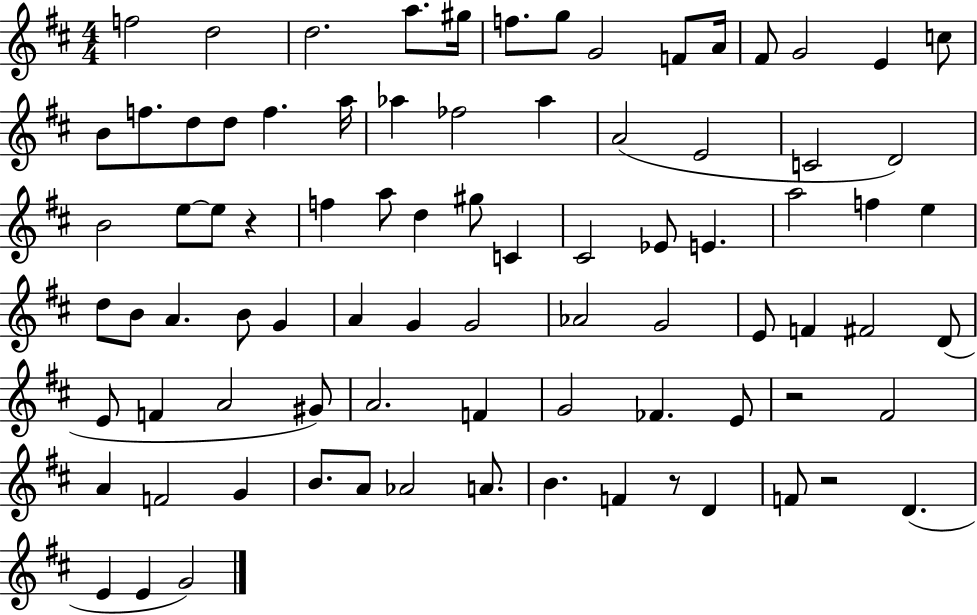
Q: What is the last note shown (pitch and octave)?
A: G4